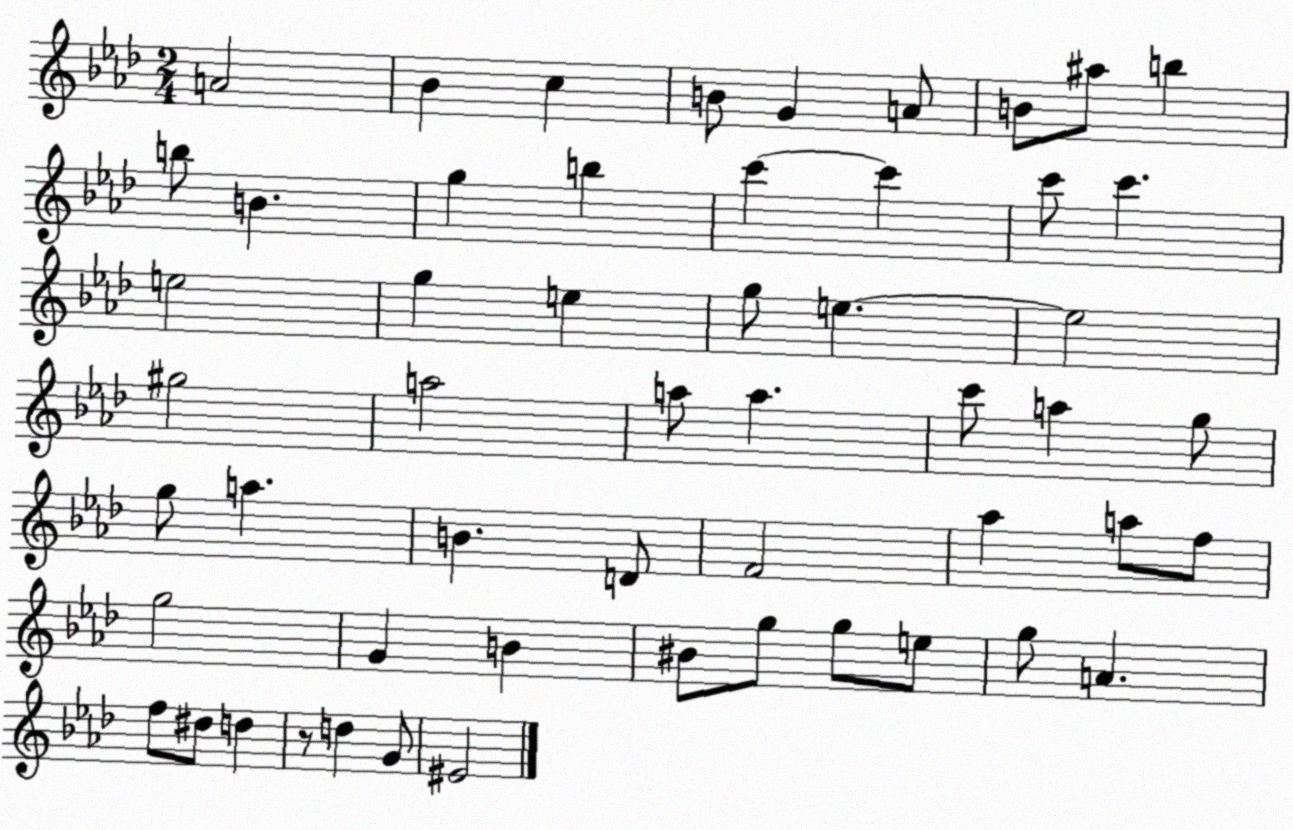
X:1
T:
M:2/4
L:1/8
K:Ab
=A4 | B2 c2 | =B G2 =A | =B ^a =b2 |
=b =B3 | g2 =b2 | c'2- c'2 | c' c'3 |
=e4 | g2 =e2 | g =e3- | =e4 |
^g4 | =a4 | =a =a3 | c' =a2 g |
g =a3 | =B3 =D | F4 | a2 =a f |
g4 | G2 =B2 | ^B g g =e | g =A3 |
f ^d =d2 | z =d2 G | ^E4 |]